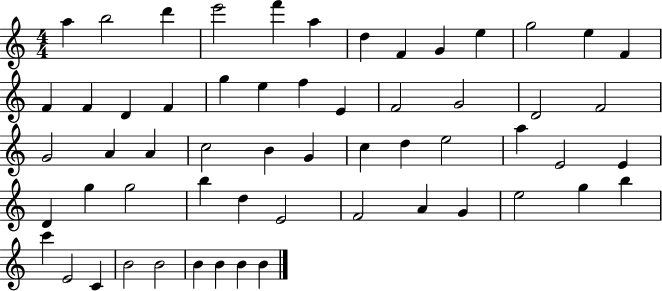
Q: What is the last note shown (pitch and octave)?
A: B4